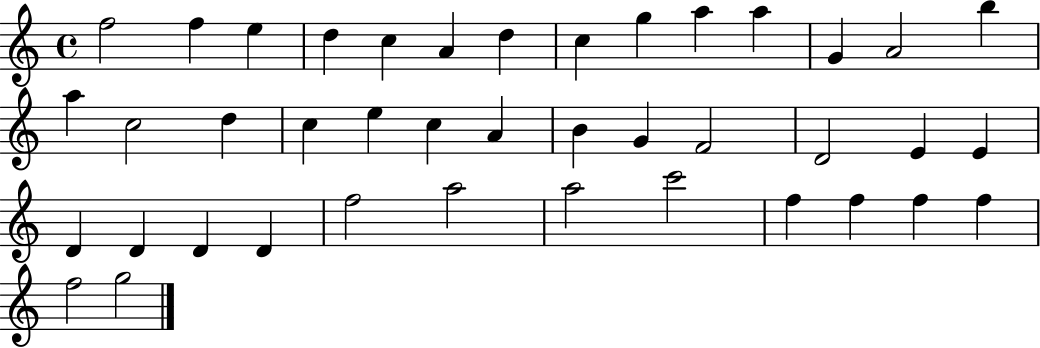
F5/h F5/q E5/q D5/q C5/q A4/q D5/q C5/q G5/q A5/q A5/q G4/q A4/h B5/q A5/q C5/h D5/q C5/q E5/q C5/q A4/q B4/q G4/q F4/h D4/h E4/q E4/q D4/q D4/q D4/q D4/q F5/h A5/h A5/h C6/h F5/q F5/q F5/q F5/q F5/h G5/h